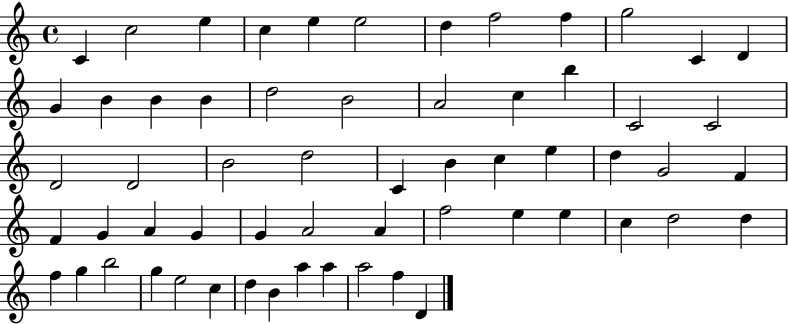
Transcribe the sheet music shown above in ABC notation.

X:1
T:
M:C
L:1/8
K:C
C2 c4 e2 | c2 e2 e4 | d2 f4 f2 | g4 C2 D2 |
G2 B2 B2 B2 | d4 B4 | A4 c2 b2 | C4 C4 |
D4 D4 | B4 d4 | C2 B2 c2 e2 | d2 G4 F2 |
F2 G2 A2 G2 | G2 A4 A2 | f4 e2 e2 | c2 d4 d2 |
f2 g2 b4 | g2 e4 c2 | d2 B2 a2 a2 | a4 f2 D2 |]